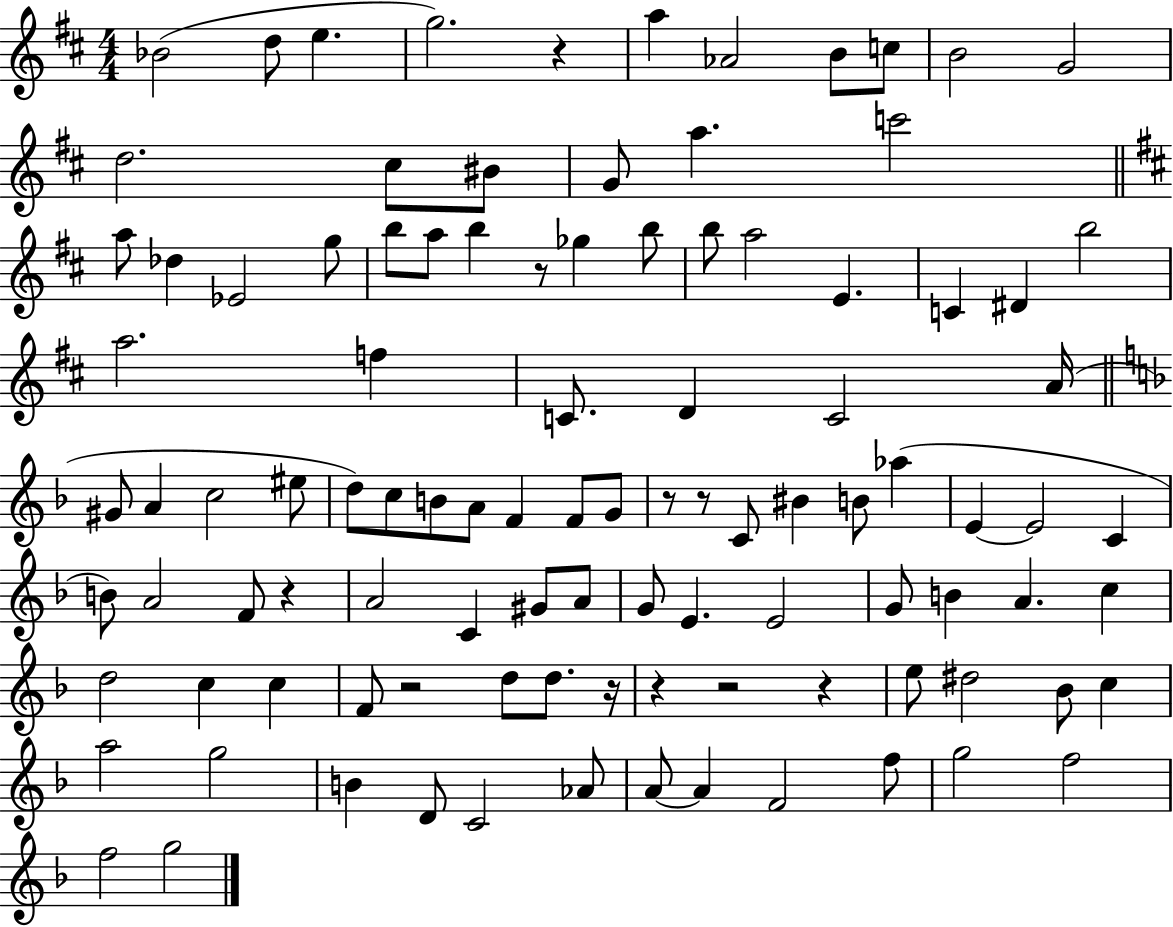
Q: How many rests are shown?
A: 10